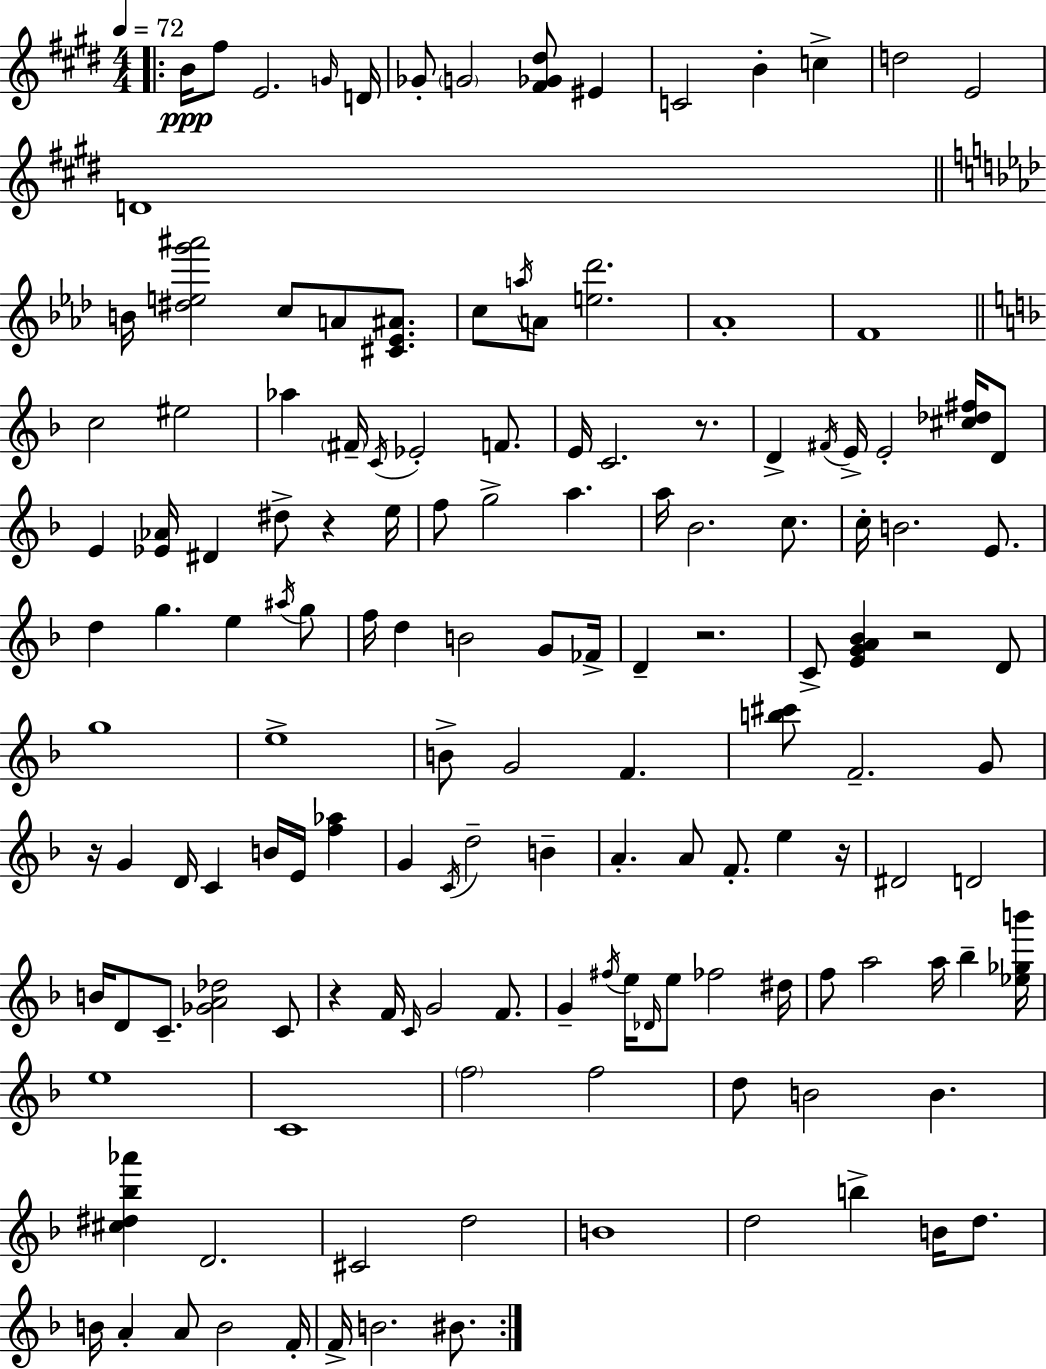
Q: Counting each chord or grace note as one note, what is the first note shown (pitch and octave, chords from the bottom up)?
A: B4